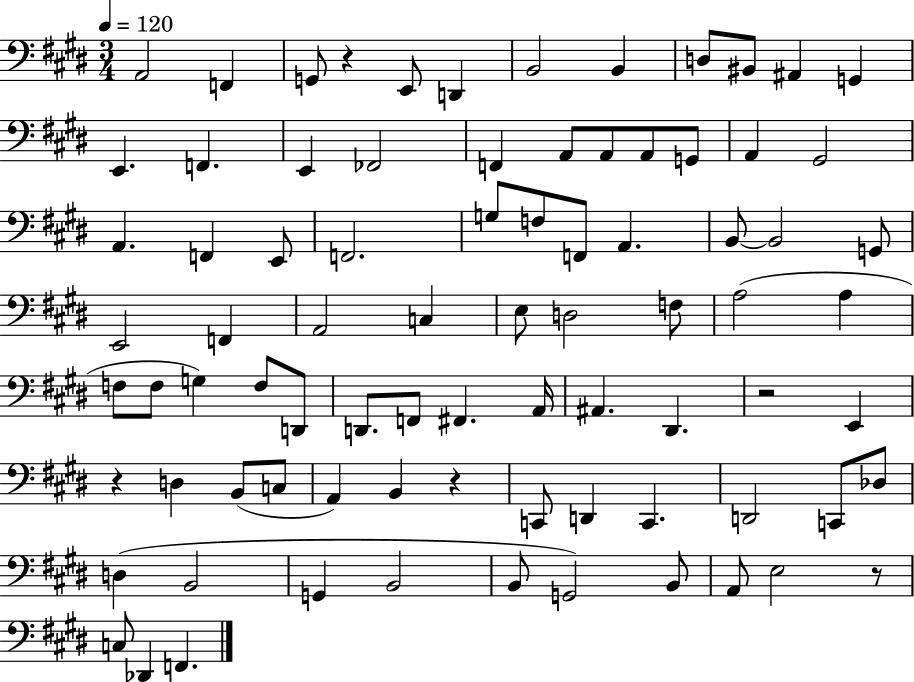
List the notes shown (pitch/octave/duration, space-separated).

A2/h F2/q G2/e R/q E2/e D2/q B2/h B2/q D3/e B#2/e A#2/q G2/q E2/q. F2/q. E2/q Fb2/h F2/q A2/e A2/e A2/e G2/e A2/q G#2/h A2/q. F2/q E2/e F2/h. G3/e F3/e F2/e A2/q. B2/e B2/h G2/e E2/h F2/q A2/h C3/q E3/e D3/h F3/e A3/h A3/q F3/e F3/e G3/q F3/e D2/e D2/e. F2/e F#2/q. A2/s A#2/q. D#2/q. R/h E2/q R/q D3/q B2/e C3/e A2/q B2/q R/q C2/e D2/q C2/q. D2/h C2/e Db3/e D3/q B2/h G2/q B2/h B2/e G2/h B2/e A2/e E3/h R/e C3/e Db2/q F2/q.